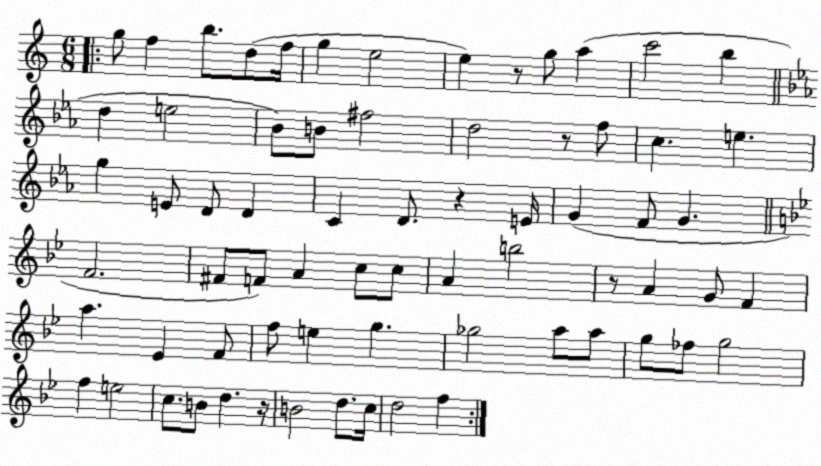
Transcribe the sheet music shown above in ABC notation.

X:1
T:
M:6/8
L:1/8
K:C
|: g f2 b3/2 (d f/2 | g2 e4 | e2) z g (a2 | c'4 b2 ||
K:Cm
d2 =e4 | B) =B ^f4 | d4 z f | c3 =e3 |
g2 =E D D2 | C2 D3/2 z2 =E/2 | (G2 F G3 ||
K:Bb
F6 | ^F =F) A2 c c | A2 =b4 | z A2 G F2 |
a3 E2 F | f =e2 g3 | _g4 a a | g _f g4 |
f2 =e4 | c3/2 =B d3 z/2 | =B4 d3/2 c/2 | d4 f2 :|